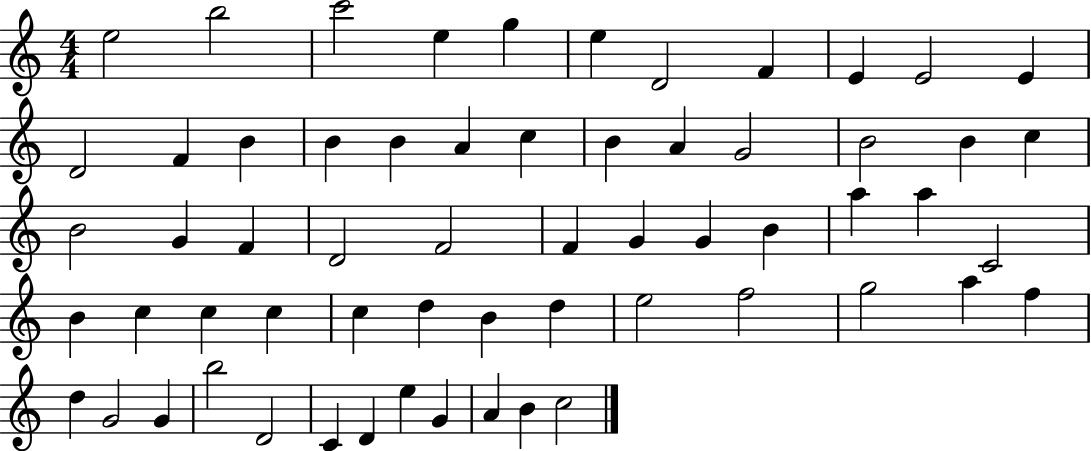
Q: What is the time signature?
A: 4/4